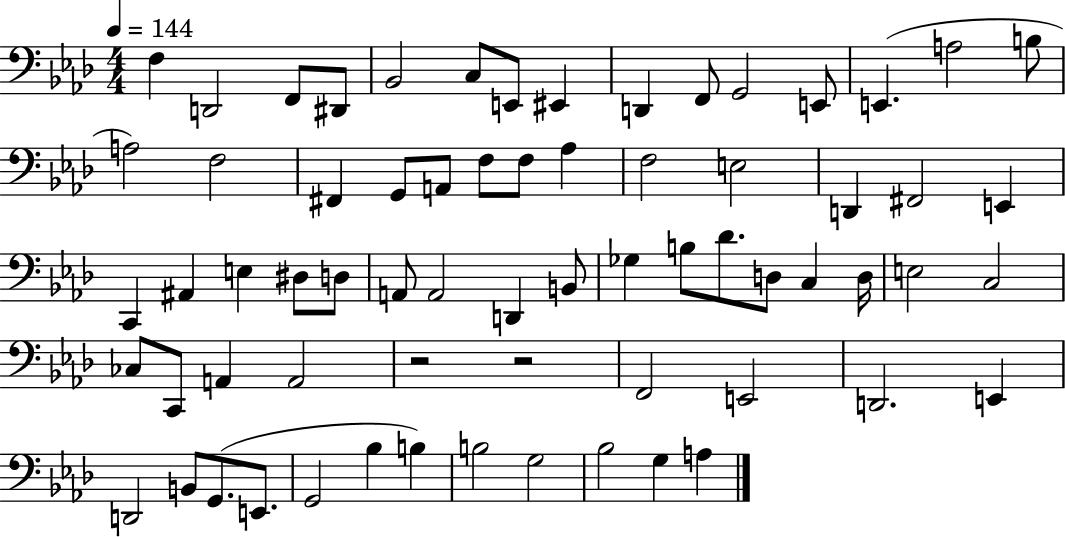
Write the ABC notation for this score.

X:1
T:
M:4/4
L:1/8
Q:1/4=144
K:Ab clef=bass
F,2 =D,,4 F,, ^D,, | B,,4 C, =E,, ^E,,2 | =D,,2 F,, G,,4 =E,, | (=E,,3 =A,4 =B, |
=A,4) F,4 | ^F,,2 G,, =A,, =F, =F, _A,2 | F,4 =E,4 | =D,,2 ^F,,4 =E,,2 |
C,,2 ^A,,2 =E,2 ^D, =D, | =A,, =A,,4 =D,,2 =B,, | _G,2 =B, D3/2 =D, C,2 =D,/2 | =E,4 C,4 |
_C, =C,, =A,,2 =A,,4 | z4 z4 | F,,4 =E,,4 | =D,,6 =E,,2 |
=D,,4 =B,, (G,,3/2 =E,,3/2 | G,,4 B,2 =B,2) | =B,4 G,4 | B,4 G,2 =A,2 |]